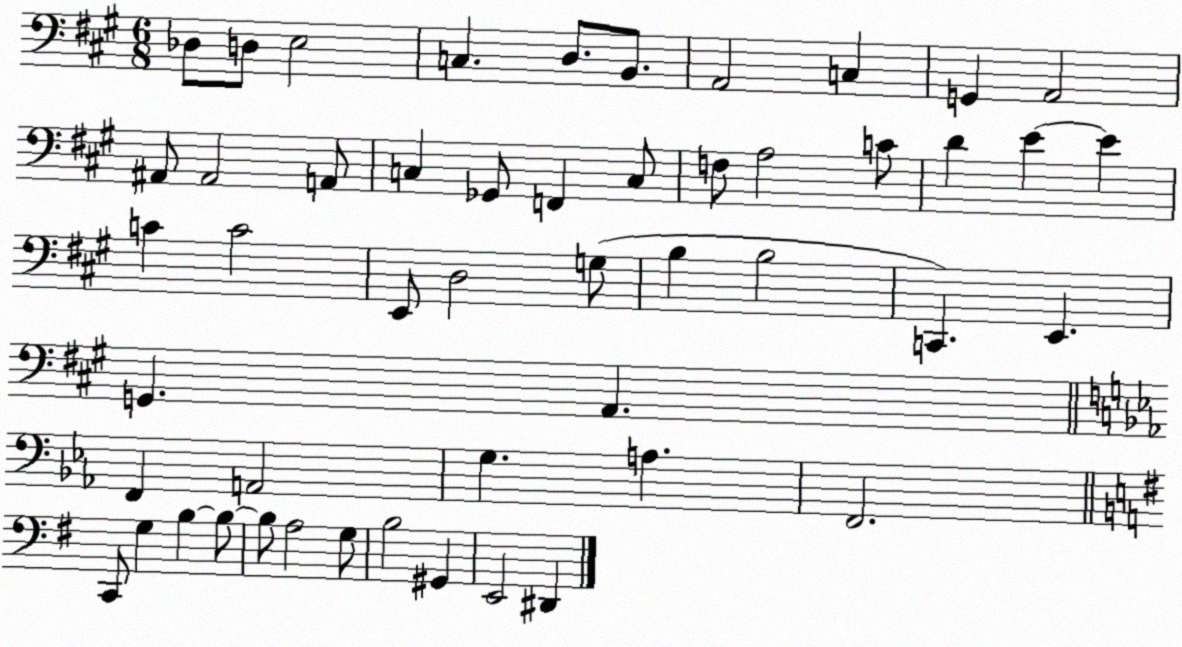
X:1
T:
M:6/8
L:1/8
K:A clef=bass
_D, =D, E,4 | =C,3 D,3/2 B,,3/2 | A,,4 =C,2 | =G,,2 A,,4 |
^A,, ^A,,4 =A,, | =C,2 _G,, =F,,2 =C, | =F, A,4 =C | D2 E2- E2 |
=C2 =C4 | E,, D,4 (=G, | B,2 B,4 | =C,,3) E,,3 |
=G,,3 A,,3 ||
K:Eb clef=bass
F,,2 =A,,4 | G,3 =A,3 | F,,6 ||
K:Em clef=bass
C,, G,2 B,2- B,- | B, A,4 G, | B,4 ^G,,2 | E,,4 ^D,,2 |]